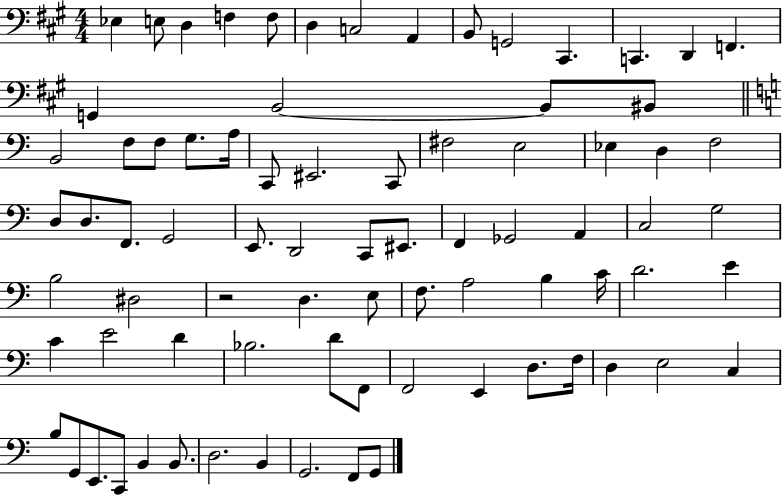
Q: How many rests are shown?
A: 1